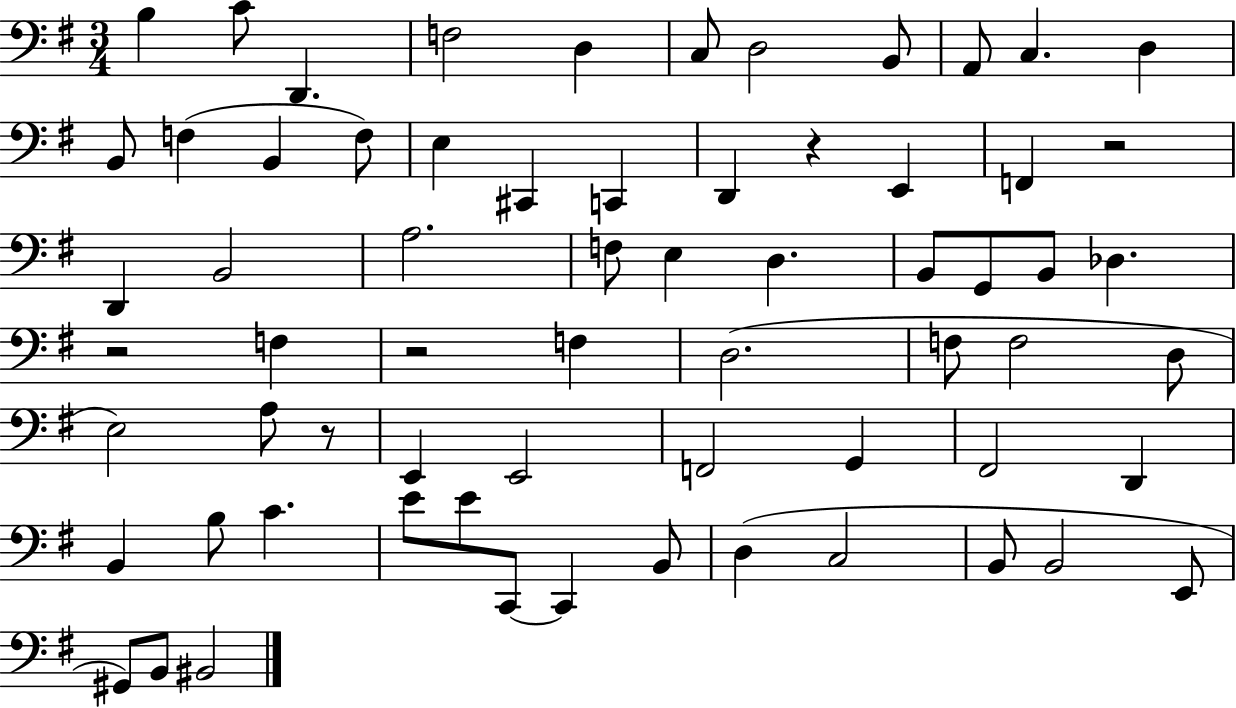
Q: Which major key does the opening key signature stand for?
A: G major